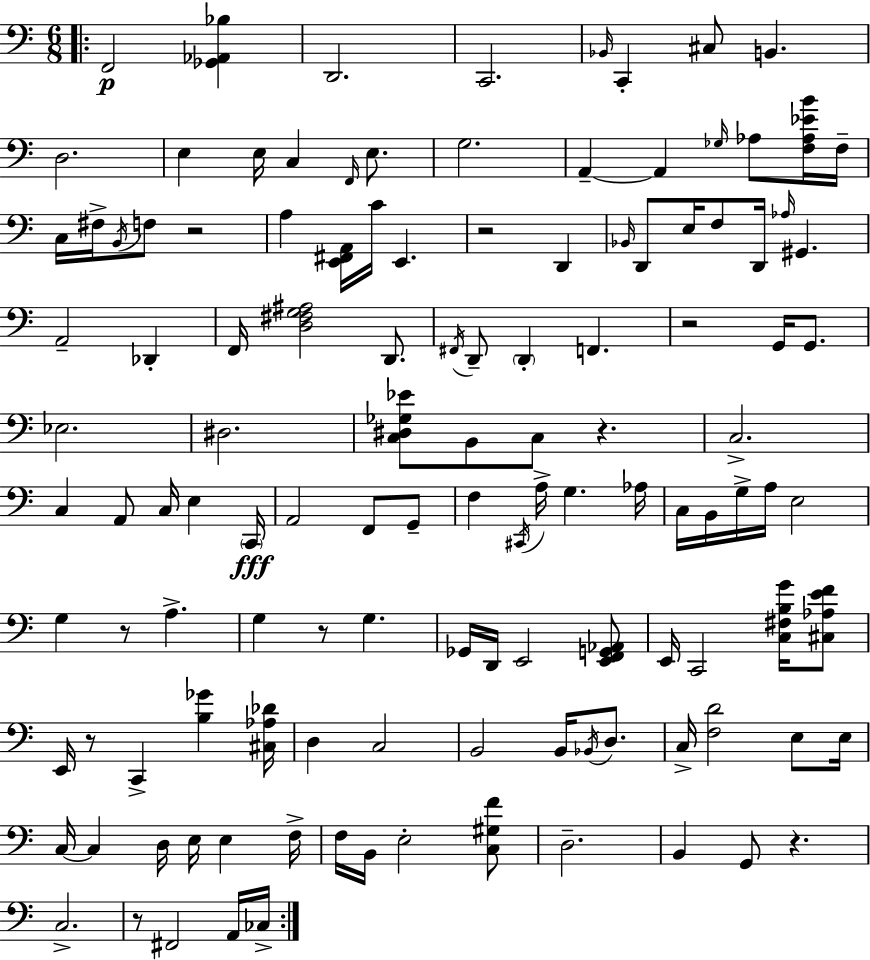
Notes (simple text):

F2/h [Gb2,Ab2,Bb3]/q D2/h. C2/h. {Bb2/s} C2/q C#3/e B2/q. D3/h. E3/q E3/s C3/q {F2/s} E3/e. G3/h. A2/q A2/q {Gb3/s} Ab3/e [F3,Ab3,Eb4,B4]/s F3/s C3/s F#3/s {B2/s} F3/e R/h A3/q [E2,F#2,A2]/s C4/s E2/q. R/h D2/q {Bb2/s} D2/e E3/s F3/e D2/s {Ab3/s} G#2/q. A2/h Db2/q F2/s [D3,F#3,G3,A#3]/h D2/e. {F#2/s} D2/e D2/q F2/q. R/h G2/s G2/e. Eb3/h. D#3/h. [C3,D#3,Gb3,Eb4]/e B2/e C3/e R/q. C3/h. C3/q A2/e C3/s E3/q C2/s A2/h F2/e G2/e F3/q {C#2/s} A3/s G3/q. Ab3/s C3/s B2/s G3/s A3/s E3/h G3/q R/e A3/q. G3/q R/e G3/q. Gb2/s D2/s E2/h [E2,F2,G2,Ab2]/e E2/s C2/h [C3,F#3,B3,G4]/s [C#3,Ab3,E4,F4]/e E2/s R/e C2/q [B3,Gb4]/q [C#3,Ab3,Db4]/s D3/q C3/h B2/h B2/s {Bb2/s} D3/e. C3/s [F3,D4]/h E3/e E3/s C3/s C3/q D3/s E3/s E3/q F3/s F3/s B2/s E3/h [C3,G#3,F4]/e D3/h. B2/q G2/e R/q. C3/h. R/e F#2/h A2/s Cb3/s